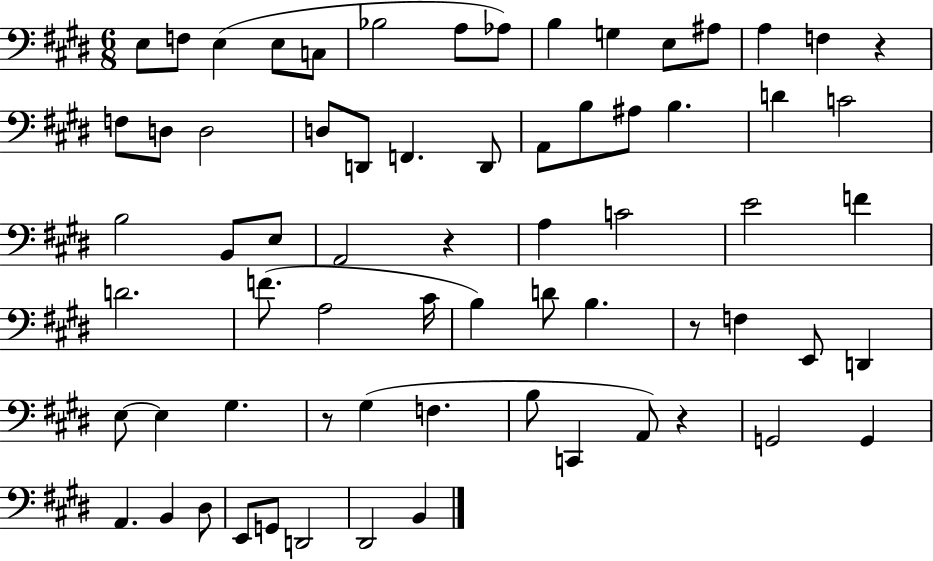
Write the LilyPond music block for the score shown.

{
  \clef bass
  \numericTimeSignature
  \time 6/8
  \key e \major
  e8 f8 e4( e8 c8 | bes2 a8 aes8) | b4 g4 e8 ais8 | a4 f4 r4 | \break f8 d8 d2 | d8 d,8 f,4. d,8 | a,8 b8 ais8 b4. | d'4 c'2 | \break b2 b,8 e8 | a,2 r4 | a4 c'2 | e'2 f'4 | \break d'2. | f'8.( a2 cis'16 | b4) d'8 b4. | r8 f4 e,8 d,4 | \break e8~ e4 gis4. | r8 gis4( f4. | b8 c,4 a,8) r4 | g,2 g,4 | \break a,4. b,4 dis8 | e,8 g,8 d,2 | dis,2 b,4 | \bar "|."
}